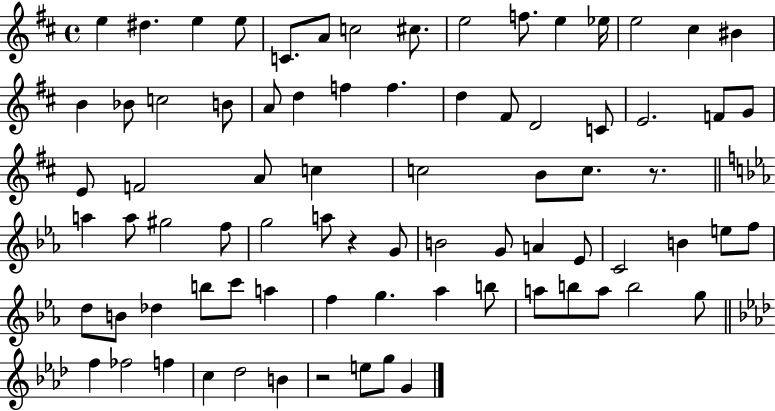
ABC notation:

X:1
T:
M:C
L:1/8
K:D
e2 ^d3 e2 e | =C3/2 A =c4 ^c3/2 | e4 =f3/2 e2 _e/2 | e4 c2 ^B2 |
B2 _B =c4 =B | A d2 =f2 =f3 | d2 F D4 =C | E6 =F G |
E =F4 A =c2 | =c4 B =c3/2 z3/2 ||
K:Eb
=a2 =a ^g4 f | g4 =a z2 G | =B4 G =A2 E | C4 =B2 =e f |
d =B _d2 =b c' =a2 | f2 g3 a2 =b | =a =b =a =b4 g ||
K:Ab
f2 _f4 =f2 | c2 d4 =B2 | z4 =e g G2 |]